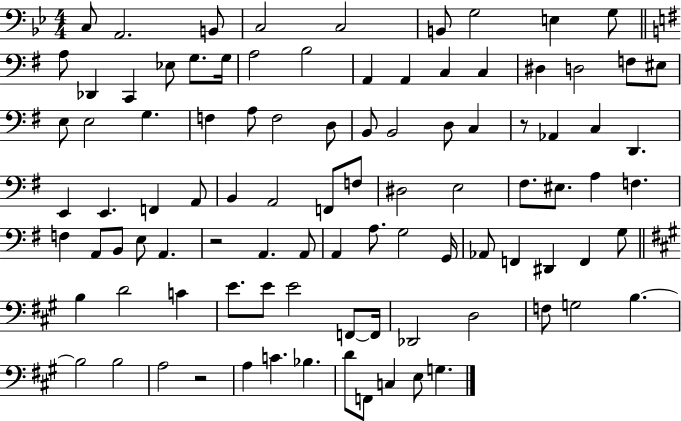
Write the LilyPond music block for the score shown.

{
  \clef bass
  \numericTimeSignature
  \time 4/4
  \key bes \major
  c8 a,2. b,8 | c2 c2 | b,8 g2 e4 g8 | \bar "||" \break \key g \major a8 des,4 c,4 ees8 g8. g16 | a2 b2 | a,4 a,4 c4 c4 | dis4 d2 f8 eis8 | \break e8 e2 g4. | f4 a8 f2 d8 | b,8 b,2 d8 c4 | r8 aes,4 c4 d,4. | \break e,4 e,4. f,4 a,8 | b,4 a,2 f,8 f8 | dis2 e2 | fis8. eis8. a4 f4. | \break f4 a,8 b,8 e8 a,4. | r2 a,4. a,8 | a,4 a8. g2 g,16 | aes,8 f,4 dis,4 f,4 g8 | \break \bar "||" \break \key a \major b4 d'2 c'4 | e'8. e'8 e'2 f,8~ f,16 | des,2 d2 | f8 g2 b4.~ | \break b2 b2 | a2 r2 | a4 c'4. bes4. | d'8 f,8 c4 e8 g4. | \break \bar "|."
}